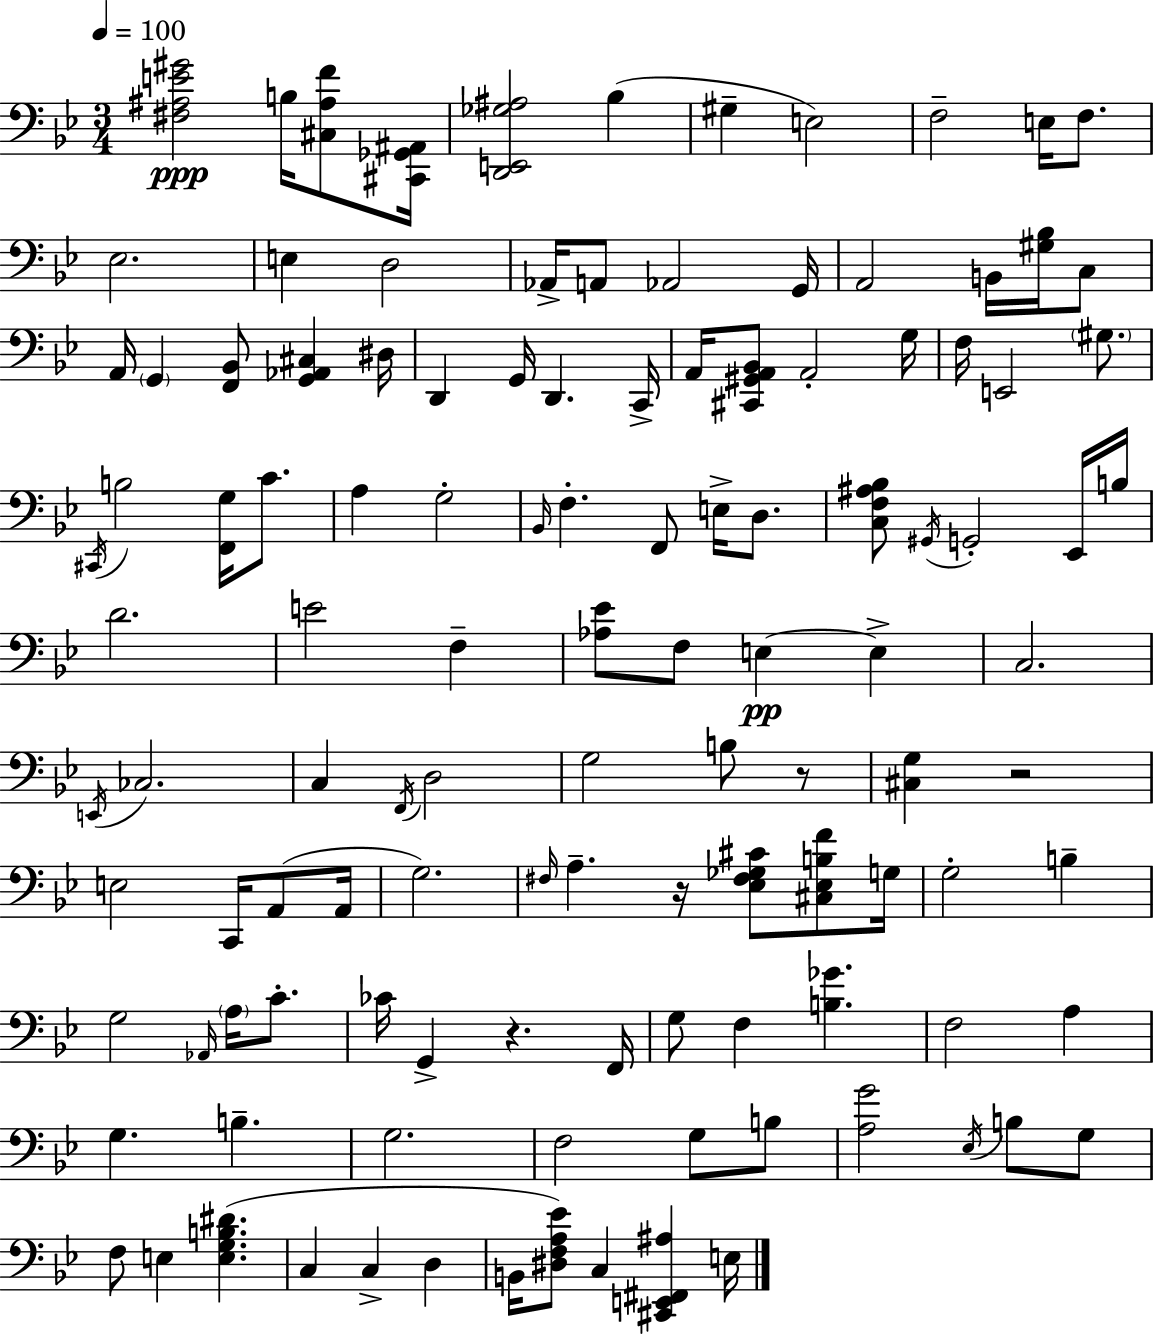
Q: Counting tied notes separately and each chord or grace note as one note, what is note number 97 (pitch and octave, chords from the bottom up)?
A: G3